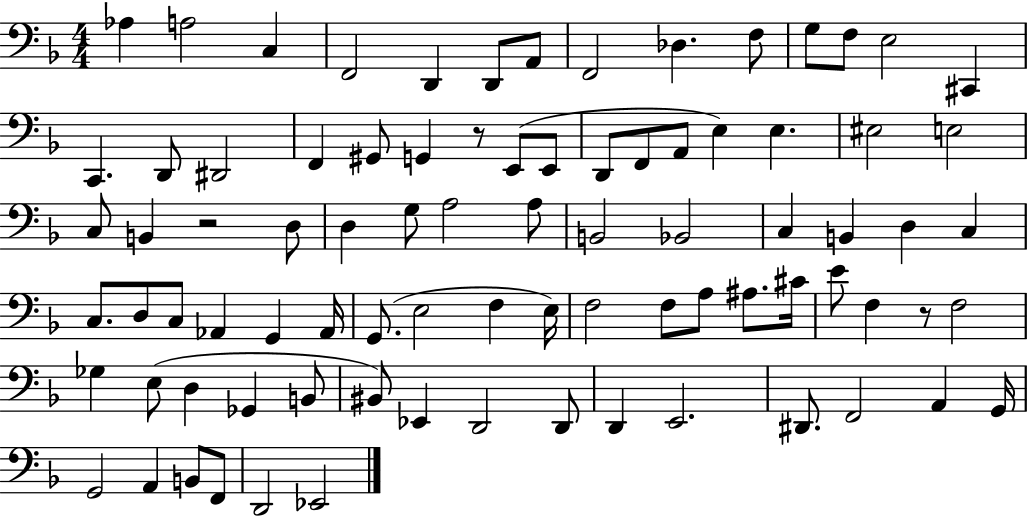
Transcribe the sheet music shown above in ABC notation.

X:1
T:
M:4/4
L:1/8
K:F clef=bass
_A,2 =A,4 C,2 | F,,4 D,,2 D,, A,, | F,,4 _D,3 F, | G, F, E,4 ^C,,2 |
C,,3 D,, ^D,,4 | F,,2 ^G,, =G,,2 z (E,, E,, | D,, F,, A,, E,2) E,3 | ^E,4 =E,4 |
C, =B,,2 z4 D, | D,2 G, A,4 A, | =B,,4 _B,,4 | C,2 =B,,2 D,2 C,2 |
C,3/2 D, C, _A,,2 G,,2 _A,,/2 | (G,,3/2 E,4 F,2 E,/2) | F,4 F, A, ^A,3/2 ^C/2 | E F,2 z F,4 |
_G,2 (E, D,2 _G,,2 =B,, | ^B,,) _E,,2 D,,4 D,, | D,,2 E,,6 | ^D,,3/2 F,,4 A,,2 G,,/2 |
G,,4 A,,2 =B,, F,, | D,,4 _E,,4 |]